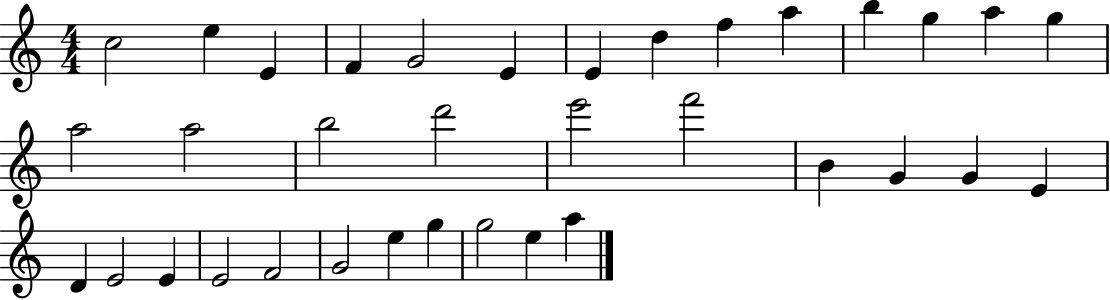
{
  \clef treble
  \numericTimeSignature
  \time 4/4
  \key c \major
  c''2 e''4 e'4 | f'4 g'2 e'4 | e'4 d''4 f''4 a''4 | b''4 g''4 a''4 g''4 | \break a''2 a''2 | b''2 d'''2 | e'''2 f'''2 | b'4 g'4 g'4 e'4 | \break d'4 e'2 e'4 | e'2 f'2 | g'2 e''4 g''4 | g''2 e''4 a''4 | \break \bar "|."
}